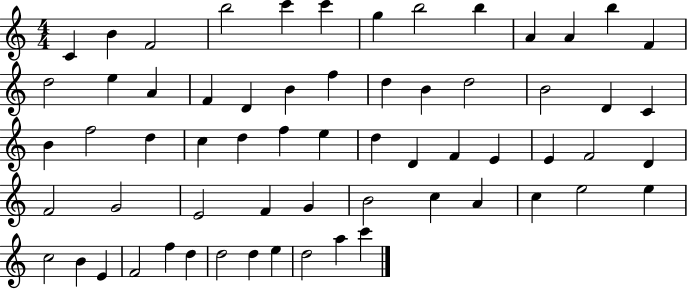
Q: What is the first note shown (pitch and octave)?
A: C4